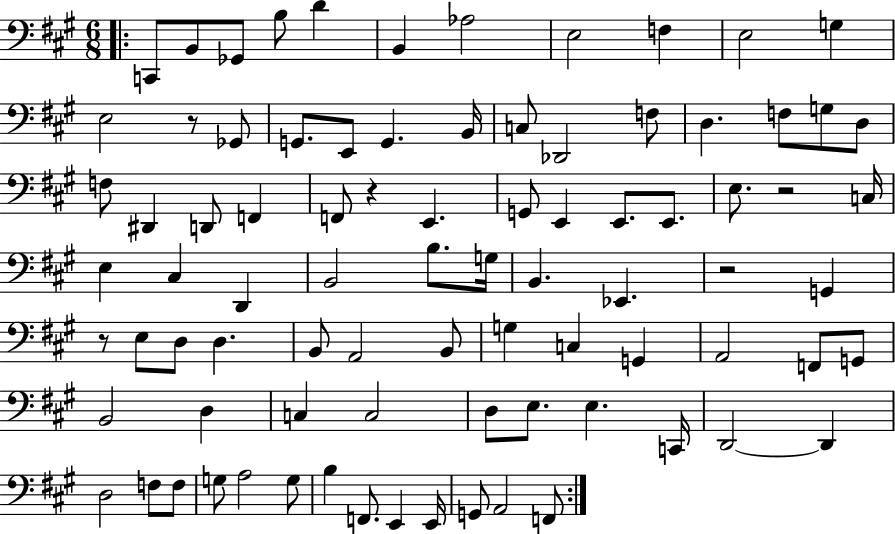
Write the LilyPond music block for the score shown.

{
  \clef bass
  \numericTimeSignature
  \time 6/8
  \key a \major
  \repeat volta 2 { \bar ".|:" c,8 b,8 ges,8 b8 d'4 | b,4 aes2 | e2 f4 | e2 g4 | \break e2 r8 ges,8 | g,8. e,8 g,4. b,16 | c8 des,2 f8 | d4. f8 g8 d8 | \break f8 dis,4 d,8 f,4 | f,8 r4 e,4. | g,8 e,4 e,8. e,8. | e8. r2 c16 | \break e4 cis4 d,4 | b,2 b8. g16 | b,4. ees,4. | r2 g,4 | \break r8 e8 d8 d4. | b,8 a,2 b,8 | g4 c4 g,4 | a,2 f,8 g,8 | \break b,2 d4 | c4 c2 | d8 e8. e4. c,16 | d,2~ d,4 | \break d2 f8 f8 | g8 a2 g8 | b4 f,8. e,4 e,16 | g,8 a,2 f,8 | \break }
}